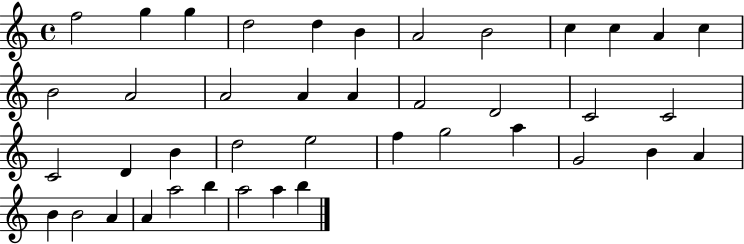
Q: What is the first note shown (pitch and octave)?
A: F5